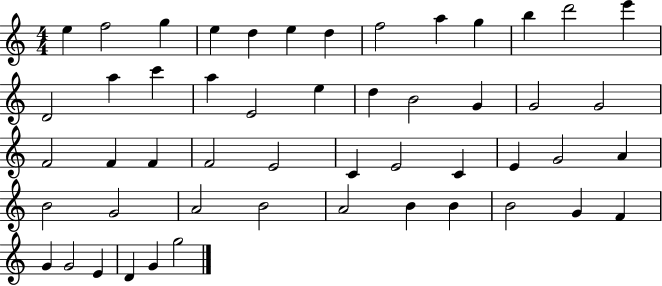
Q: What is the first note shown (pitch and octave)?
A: E5